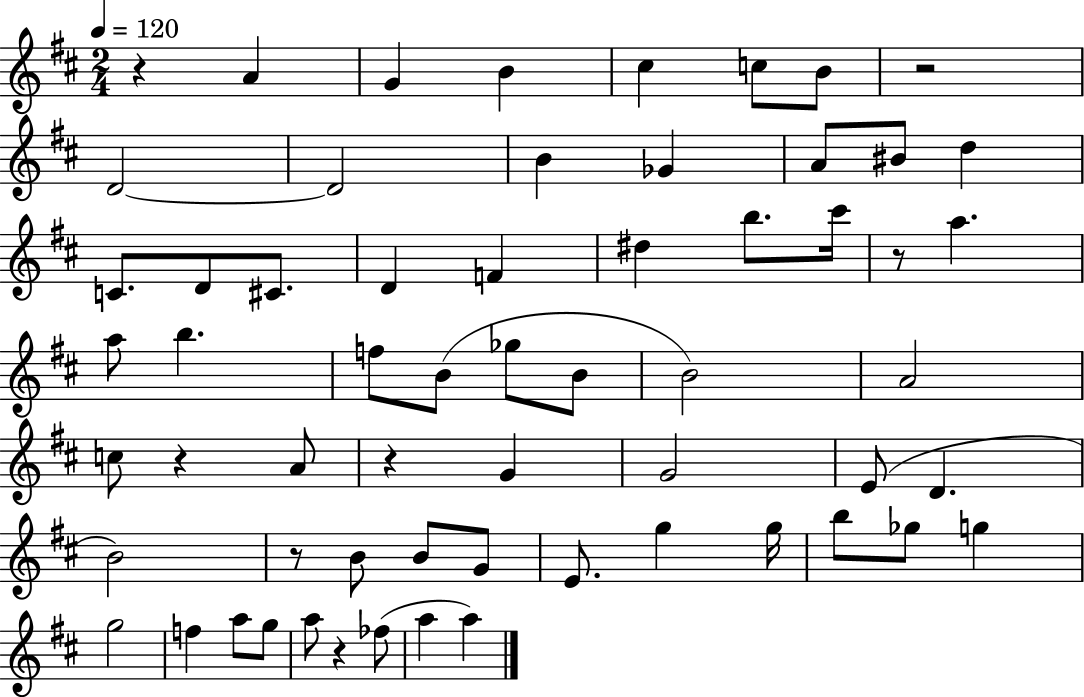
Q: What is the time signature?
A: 2/4